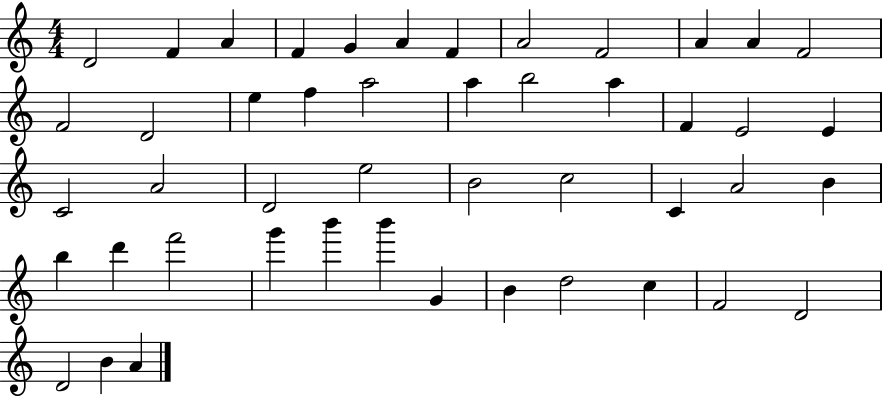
X:1
T:
M:4/4
L:1/8
K:C
D4 F2 A2 | F2 G2 A2 F2 | A4 F4 | A2 A2 F4 |
F4 D4 | e2 f2 a4 | a2 b4 a2 | F2 E4 E2 |
C4 A4 | D4 e4 | B4 c4 | C2 A4 B2 |
b2 d'2 f'4 | g'2 b'2 b'2 G2 | B2 d4 c2 | F4 D4 |
D4 B2 A2 |]